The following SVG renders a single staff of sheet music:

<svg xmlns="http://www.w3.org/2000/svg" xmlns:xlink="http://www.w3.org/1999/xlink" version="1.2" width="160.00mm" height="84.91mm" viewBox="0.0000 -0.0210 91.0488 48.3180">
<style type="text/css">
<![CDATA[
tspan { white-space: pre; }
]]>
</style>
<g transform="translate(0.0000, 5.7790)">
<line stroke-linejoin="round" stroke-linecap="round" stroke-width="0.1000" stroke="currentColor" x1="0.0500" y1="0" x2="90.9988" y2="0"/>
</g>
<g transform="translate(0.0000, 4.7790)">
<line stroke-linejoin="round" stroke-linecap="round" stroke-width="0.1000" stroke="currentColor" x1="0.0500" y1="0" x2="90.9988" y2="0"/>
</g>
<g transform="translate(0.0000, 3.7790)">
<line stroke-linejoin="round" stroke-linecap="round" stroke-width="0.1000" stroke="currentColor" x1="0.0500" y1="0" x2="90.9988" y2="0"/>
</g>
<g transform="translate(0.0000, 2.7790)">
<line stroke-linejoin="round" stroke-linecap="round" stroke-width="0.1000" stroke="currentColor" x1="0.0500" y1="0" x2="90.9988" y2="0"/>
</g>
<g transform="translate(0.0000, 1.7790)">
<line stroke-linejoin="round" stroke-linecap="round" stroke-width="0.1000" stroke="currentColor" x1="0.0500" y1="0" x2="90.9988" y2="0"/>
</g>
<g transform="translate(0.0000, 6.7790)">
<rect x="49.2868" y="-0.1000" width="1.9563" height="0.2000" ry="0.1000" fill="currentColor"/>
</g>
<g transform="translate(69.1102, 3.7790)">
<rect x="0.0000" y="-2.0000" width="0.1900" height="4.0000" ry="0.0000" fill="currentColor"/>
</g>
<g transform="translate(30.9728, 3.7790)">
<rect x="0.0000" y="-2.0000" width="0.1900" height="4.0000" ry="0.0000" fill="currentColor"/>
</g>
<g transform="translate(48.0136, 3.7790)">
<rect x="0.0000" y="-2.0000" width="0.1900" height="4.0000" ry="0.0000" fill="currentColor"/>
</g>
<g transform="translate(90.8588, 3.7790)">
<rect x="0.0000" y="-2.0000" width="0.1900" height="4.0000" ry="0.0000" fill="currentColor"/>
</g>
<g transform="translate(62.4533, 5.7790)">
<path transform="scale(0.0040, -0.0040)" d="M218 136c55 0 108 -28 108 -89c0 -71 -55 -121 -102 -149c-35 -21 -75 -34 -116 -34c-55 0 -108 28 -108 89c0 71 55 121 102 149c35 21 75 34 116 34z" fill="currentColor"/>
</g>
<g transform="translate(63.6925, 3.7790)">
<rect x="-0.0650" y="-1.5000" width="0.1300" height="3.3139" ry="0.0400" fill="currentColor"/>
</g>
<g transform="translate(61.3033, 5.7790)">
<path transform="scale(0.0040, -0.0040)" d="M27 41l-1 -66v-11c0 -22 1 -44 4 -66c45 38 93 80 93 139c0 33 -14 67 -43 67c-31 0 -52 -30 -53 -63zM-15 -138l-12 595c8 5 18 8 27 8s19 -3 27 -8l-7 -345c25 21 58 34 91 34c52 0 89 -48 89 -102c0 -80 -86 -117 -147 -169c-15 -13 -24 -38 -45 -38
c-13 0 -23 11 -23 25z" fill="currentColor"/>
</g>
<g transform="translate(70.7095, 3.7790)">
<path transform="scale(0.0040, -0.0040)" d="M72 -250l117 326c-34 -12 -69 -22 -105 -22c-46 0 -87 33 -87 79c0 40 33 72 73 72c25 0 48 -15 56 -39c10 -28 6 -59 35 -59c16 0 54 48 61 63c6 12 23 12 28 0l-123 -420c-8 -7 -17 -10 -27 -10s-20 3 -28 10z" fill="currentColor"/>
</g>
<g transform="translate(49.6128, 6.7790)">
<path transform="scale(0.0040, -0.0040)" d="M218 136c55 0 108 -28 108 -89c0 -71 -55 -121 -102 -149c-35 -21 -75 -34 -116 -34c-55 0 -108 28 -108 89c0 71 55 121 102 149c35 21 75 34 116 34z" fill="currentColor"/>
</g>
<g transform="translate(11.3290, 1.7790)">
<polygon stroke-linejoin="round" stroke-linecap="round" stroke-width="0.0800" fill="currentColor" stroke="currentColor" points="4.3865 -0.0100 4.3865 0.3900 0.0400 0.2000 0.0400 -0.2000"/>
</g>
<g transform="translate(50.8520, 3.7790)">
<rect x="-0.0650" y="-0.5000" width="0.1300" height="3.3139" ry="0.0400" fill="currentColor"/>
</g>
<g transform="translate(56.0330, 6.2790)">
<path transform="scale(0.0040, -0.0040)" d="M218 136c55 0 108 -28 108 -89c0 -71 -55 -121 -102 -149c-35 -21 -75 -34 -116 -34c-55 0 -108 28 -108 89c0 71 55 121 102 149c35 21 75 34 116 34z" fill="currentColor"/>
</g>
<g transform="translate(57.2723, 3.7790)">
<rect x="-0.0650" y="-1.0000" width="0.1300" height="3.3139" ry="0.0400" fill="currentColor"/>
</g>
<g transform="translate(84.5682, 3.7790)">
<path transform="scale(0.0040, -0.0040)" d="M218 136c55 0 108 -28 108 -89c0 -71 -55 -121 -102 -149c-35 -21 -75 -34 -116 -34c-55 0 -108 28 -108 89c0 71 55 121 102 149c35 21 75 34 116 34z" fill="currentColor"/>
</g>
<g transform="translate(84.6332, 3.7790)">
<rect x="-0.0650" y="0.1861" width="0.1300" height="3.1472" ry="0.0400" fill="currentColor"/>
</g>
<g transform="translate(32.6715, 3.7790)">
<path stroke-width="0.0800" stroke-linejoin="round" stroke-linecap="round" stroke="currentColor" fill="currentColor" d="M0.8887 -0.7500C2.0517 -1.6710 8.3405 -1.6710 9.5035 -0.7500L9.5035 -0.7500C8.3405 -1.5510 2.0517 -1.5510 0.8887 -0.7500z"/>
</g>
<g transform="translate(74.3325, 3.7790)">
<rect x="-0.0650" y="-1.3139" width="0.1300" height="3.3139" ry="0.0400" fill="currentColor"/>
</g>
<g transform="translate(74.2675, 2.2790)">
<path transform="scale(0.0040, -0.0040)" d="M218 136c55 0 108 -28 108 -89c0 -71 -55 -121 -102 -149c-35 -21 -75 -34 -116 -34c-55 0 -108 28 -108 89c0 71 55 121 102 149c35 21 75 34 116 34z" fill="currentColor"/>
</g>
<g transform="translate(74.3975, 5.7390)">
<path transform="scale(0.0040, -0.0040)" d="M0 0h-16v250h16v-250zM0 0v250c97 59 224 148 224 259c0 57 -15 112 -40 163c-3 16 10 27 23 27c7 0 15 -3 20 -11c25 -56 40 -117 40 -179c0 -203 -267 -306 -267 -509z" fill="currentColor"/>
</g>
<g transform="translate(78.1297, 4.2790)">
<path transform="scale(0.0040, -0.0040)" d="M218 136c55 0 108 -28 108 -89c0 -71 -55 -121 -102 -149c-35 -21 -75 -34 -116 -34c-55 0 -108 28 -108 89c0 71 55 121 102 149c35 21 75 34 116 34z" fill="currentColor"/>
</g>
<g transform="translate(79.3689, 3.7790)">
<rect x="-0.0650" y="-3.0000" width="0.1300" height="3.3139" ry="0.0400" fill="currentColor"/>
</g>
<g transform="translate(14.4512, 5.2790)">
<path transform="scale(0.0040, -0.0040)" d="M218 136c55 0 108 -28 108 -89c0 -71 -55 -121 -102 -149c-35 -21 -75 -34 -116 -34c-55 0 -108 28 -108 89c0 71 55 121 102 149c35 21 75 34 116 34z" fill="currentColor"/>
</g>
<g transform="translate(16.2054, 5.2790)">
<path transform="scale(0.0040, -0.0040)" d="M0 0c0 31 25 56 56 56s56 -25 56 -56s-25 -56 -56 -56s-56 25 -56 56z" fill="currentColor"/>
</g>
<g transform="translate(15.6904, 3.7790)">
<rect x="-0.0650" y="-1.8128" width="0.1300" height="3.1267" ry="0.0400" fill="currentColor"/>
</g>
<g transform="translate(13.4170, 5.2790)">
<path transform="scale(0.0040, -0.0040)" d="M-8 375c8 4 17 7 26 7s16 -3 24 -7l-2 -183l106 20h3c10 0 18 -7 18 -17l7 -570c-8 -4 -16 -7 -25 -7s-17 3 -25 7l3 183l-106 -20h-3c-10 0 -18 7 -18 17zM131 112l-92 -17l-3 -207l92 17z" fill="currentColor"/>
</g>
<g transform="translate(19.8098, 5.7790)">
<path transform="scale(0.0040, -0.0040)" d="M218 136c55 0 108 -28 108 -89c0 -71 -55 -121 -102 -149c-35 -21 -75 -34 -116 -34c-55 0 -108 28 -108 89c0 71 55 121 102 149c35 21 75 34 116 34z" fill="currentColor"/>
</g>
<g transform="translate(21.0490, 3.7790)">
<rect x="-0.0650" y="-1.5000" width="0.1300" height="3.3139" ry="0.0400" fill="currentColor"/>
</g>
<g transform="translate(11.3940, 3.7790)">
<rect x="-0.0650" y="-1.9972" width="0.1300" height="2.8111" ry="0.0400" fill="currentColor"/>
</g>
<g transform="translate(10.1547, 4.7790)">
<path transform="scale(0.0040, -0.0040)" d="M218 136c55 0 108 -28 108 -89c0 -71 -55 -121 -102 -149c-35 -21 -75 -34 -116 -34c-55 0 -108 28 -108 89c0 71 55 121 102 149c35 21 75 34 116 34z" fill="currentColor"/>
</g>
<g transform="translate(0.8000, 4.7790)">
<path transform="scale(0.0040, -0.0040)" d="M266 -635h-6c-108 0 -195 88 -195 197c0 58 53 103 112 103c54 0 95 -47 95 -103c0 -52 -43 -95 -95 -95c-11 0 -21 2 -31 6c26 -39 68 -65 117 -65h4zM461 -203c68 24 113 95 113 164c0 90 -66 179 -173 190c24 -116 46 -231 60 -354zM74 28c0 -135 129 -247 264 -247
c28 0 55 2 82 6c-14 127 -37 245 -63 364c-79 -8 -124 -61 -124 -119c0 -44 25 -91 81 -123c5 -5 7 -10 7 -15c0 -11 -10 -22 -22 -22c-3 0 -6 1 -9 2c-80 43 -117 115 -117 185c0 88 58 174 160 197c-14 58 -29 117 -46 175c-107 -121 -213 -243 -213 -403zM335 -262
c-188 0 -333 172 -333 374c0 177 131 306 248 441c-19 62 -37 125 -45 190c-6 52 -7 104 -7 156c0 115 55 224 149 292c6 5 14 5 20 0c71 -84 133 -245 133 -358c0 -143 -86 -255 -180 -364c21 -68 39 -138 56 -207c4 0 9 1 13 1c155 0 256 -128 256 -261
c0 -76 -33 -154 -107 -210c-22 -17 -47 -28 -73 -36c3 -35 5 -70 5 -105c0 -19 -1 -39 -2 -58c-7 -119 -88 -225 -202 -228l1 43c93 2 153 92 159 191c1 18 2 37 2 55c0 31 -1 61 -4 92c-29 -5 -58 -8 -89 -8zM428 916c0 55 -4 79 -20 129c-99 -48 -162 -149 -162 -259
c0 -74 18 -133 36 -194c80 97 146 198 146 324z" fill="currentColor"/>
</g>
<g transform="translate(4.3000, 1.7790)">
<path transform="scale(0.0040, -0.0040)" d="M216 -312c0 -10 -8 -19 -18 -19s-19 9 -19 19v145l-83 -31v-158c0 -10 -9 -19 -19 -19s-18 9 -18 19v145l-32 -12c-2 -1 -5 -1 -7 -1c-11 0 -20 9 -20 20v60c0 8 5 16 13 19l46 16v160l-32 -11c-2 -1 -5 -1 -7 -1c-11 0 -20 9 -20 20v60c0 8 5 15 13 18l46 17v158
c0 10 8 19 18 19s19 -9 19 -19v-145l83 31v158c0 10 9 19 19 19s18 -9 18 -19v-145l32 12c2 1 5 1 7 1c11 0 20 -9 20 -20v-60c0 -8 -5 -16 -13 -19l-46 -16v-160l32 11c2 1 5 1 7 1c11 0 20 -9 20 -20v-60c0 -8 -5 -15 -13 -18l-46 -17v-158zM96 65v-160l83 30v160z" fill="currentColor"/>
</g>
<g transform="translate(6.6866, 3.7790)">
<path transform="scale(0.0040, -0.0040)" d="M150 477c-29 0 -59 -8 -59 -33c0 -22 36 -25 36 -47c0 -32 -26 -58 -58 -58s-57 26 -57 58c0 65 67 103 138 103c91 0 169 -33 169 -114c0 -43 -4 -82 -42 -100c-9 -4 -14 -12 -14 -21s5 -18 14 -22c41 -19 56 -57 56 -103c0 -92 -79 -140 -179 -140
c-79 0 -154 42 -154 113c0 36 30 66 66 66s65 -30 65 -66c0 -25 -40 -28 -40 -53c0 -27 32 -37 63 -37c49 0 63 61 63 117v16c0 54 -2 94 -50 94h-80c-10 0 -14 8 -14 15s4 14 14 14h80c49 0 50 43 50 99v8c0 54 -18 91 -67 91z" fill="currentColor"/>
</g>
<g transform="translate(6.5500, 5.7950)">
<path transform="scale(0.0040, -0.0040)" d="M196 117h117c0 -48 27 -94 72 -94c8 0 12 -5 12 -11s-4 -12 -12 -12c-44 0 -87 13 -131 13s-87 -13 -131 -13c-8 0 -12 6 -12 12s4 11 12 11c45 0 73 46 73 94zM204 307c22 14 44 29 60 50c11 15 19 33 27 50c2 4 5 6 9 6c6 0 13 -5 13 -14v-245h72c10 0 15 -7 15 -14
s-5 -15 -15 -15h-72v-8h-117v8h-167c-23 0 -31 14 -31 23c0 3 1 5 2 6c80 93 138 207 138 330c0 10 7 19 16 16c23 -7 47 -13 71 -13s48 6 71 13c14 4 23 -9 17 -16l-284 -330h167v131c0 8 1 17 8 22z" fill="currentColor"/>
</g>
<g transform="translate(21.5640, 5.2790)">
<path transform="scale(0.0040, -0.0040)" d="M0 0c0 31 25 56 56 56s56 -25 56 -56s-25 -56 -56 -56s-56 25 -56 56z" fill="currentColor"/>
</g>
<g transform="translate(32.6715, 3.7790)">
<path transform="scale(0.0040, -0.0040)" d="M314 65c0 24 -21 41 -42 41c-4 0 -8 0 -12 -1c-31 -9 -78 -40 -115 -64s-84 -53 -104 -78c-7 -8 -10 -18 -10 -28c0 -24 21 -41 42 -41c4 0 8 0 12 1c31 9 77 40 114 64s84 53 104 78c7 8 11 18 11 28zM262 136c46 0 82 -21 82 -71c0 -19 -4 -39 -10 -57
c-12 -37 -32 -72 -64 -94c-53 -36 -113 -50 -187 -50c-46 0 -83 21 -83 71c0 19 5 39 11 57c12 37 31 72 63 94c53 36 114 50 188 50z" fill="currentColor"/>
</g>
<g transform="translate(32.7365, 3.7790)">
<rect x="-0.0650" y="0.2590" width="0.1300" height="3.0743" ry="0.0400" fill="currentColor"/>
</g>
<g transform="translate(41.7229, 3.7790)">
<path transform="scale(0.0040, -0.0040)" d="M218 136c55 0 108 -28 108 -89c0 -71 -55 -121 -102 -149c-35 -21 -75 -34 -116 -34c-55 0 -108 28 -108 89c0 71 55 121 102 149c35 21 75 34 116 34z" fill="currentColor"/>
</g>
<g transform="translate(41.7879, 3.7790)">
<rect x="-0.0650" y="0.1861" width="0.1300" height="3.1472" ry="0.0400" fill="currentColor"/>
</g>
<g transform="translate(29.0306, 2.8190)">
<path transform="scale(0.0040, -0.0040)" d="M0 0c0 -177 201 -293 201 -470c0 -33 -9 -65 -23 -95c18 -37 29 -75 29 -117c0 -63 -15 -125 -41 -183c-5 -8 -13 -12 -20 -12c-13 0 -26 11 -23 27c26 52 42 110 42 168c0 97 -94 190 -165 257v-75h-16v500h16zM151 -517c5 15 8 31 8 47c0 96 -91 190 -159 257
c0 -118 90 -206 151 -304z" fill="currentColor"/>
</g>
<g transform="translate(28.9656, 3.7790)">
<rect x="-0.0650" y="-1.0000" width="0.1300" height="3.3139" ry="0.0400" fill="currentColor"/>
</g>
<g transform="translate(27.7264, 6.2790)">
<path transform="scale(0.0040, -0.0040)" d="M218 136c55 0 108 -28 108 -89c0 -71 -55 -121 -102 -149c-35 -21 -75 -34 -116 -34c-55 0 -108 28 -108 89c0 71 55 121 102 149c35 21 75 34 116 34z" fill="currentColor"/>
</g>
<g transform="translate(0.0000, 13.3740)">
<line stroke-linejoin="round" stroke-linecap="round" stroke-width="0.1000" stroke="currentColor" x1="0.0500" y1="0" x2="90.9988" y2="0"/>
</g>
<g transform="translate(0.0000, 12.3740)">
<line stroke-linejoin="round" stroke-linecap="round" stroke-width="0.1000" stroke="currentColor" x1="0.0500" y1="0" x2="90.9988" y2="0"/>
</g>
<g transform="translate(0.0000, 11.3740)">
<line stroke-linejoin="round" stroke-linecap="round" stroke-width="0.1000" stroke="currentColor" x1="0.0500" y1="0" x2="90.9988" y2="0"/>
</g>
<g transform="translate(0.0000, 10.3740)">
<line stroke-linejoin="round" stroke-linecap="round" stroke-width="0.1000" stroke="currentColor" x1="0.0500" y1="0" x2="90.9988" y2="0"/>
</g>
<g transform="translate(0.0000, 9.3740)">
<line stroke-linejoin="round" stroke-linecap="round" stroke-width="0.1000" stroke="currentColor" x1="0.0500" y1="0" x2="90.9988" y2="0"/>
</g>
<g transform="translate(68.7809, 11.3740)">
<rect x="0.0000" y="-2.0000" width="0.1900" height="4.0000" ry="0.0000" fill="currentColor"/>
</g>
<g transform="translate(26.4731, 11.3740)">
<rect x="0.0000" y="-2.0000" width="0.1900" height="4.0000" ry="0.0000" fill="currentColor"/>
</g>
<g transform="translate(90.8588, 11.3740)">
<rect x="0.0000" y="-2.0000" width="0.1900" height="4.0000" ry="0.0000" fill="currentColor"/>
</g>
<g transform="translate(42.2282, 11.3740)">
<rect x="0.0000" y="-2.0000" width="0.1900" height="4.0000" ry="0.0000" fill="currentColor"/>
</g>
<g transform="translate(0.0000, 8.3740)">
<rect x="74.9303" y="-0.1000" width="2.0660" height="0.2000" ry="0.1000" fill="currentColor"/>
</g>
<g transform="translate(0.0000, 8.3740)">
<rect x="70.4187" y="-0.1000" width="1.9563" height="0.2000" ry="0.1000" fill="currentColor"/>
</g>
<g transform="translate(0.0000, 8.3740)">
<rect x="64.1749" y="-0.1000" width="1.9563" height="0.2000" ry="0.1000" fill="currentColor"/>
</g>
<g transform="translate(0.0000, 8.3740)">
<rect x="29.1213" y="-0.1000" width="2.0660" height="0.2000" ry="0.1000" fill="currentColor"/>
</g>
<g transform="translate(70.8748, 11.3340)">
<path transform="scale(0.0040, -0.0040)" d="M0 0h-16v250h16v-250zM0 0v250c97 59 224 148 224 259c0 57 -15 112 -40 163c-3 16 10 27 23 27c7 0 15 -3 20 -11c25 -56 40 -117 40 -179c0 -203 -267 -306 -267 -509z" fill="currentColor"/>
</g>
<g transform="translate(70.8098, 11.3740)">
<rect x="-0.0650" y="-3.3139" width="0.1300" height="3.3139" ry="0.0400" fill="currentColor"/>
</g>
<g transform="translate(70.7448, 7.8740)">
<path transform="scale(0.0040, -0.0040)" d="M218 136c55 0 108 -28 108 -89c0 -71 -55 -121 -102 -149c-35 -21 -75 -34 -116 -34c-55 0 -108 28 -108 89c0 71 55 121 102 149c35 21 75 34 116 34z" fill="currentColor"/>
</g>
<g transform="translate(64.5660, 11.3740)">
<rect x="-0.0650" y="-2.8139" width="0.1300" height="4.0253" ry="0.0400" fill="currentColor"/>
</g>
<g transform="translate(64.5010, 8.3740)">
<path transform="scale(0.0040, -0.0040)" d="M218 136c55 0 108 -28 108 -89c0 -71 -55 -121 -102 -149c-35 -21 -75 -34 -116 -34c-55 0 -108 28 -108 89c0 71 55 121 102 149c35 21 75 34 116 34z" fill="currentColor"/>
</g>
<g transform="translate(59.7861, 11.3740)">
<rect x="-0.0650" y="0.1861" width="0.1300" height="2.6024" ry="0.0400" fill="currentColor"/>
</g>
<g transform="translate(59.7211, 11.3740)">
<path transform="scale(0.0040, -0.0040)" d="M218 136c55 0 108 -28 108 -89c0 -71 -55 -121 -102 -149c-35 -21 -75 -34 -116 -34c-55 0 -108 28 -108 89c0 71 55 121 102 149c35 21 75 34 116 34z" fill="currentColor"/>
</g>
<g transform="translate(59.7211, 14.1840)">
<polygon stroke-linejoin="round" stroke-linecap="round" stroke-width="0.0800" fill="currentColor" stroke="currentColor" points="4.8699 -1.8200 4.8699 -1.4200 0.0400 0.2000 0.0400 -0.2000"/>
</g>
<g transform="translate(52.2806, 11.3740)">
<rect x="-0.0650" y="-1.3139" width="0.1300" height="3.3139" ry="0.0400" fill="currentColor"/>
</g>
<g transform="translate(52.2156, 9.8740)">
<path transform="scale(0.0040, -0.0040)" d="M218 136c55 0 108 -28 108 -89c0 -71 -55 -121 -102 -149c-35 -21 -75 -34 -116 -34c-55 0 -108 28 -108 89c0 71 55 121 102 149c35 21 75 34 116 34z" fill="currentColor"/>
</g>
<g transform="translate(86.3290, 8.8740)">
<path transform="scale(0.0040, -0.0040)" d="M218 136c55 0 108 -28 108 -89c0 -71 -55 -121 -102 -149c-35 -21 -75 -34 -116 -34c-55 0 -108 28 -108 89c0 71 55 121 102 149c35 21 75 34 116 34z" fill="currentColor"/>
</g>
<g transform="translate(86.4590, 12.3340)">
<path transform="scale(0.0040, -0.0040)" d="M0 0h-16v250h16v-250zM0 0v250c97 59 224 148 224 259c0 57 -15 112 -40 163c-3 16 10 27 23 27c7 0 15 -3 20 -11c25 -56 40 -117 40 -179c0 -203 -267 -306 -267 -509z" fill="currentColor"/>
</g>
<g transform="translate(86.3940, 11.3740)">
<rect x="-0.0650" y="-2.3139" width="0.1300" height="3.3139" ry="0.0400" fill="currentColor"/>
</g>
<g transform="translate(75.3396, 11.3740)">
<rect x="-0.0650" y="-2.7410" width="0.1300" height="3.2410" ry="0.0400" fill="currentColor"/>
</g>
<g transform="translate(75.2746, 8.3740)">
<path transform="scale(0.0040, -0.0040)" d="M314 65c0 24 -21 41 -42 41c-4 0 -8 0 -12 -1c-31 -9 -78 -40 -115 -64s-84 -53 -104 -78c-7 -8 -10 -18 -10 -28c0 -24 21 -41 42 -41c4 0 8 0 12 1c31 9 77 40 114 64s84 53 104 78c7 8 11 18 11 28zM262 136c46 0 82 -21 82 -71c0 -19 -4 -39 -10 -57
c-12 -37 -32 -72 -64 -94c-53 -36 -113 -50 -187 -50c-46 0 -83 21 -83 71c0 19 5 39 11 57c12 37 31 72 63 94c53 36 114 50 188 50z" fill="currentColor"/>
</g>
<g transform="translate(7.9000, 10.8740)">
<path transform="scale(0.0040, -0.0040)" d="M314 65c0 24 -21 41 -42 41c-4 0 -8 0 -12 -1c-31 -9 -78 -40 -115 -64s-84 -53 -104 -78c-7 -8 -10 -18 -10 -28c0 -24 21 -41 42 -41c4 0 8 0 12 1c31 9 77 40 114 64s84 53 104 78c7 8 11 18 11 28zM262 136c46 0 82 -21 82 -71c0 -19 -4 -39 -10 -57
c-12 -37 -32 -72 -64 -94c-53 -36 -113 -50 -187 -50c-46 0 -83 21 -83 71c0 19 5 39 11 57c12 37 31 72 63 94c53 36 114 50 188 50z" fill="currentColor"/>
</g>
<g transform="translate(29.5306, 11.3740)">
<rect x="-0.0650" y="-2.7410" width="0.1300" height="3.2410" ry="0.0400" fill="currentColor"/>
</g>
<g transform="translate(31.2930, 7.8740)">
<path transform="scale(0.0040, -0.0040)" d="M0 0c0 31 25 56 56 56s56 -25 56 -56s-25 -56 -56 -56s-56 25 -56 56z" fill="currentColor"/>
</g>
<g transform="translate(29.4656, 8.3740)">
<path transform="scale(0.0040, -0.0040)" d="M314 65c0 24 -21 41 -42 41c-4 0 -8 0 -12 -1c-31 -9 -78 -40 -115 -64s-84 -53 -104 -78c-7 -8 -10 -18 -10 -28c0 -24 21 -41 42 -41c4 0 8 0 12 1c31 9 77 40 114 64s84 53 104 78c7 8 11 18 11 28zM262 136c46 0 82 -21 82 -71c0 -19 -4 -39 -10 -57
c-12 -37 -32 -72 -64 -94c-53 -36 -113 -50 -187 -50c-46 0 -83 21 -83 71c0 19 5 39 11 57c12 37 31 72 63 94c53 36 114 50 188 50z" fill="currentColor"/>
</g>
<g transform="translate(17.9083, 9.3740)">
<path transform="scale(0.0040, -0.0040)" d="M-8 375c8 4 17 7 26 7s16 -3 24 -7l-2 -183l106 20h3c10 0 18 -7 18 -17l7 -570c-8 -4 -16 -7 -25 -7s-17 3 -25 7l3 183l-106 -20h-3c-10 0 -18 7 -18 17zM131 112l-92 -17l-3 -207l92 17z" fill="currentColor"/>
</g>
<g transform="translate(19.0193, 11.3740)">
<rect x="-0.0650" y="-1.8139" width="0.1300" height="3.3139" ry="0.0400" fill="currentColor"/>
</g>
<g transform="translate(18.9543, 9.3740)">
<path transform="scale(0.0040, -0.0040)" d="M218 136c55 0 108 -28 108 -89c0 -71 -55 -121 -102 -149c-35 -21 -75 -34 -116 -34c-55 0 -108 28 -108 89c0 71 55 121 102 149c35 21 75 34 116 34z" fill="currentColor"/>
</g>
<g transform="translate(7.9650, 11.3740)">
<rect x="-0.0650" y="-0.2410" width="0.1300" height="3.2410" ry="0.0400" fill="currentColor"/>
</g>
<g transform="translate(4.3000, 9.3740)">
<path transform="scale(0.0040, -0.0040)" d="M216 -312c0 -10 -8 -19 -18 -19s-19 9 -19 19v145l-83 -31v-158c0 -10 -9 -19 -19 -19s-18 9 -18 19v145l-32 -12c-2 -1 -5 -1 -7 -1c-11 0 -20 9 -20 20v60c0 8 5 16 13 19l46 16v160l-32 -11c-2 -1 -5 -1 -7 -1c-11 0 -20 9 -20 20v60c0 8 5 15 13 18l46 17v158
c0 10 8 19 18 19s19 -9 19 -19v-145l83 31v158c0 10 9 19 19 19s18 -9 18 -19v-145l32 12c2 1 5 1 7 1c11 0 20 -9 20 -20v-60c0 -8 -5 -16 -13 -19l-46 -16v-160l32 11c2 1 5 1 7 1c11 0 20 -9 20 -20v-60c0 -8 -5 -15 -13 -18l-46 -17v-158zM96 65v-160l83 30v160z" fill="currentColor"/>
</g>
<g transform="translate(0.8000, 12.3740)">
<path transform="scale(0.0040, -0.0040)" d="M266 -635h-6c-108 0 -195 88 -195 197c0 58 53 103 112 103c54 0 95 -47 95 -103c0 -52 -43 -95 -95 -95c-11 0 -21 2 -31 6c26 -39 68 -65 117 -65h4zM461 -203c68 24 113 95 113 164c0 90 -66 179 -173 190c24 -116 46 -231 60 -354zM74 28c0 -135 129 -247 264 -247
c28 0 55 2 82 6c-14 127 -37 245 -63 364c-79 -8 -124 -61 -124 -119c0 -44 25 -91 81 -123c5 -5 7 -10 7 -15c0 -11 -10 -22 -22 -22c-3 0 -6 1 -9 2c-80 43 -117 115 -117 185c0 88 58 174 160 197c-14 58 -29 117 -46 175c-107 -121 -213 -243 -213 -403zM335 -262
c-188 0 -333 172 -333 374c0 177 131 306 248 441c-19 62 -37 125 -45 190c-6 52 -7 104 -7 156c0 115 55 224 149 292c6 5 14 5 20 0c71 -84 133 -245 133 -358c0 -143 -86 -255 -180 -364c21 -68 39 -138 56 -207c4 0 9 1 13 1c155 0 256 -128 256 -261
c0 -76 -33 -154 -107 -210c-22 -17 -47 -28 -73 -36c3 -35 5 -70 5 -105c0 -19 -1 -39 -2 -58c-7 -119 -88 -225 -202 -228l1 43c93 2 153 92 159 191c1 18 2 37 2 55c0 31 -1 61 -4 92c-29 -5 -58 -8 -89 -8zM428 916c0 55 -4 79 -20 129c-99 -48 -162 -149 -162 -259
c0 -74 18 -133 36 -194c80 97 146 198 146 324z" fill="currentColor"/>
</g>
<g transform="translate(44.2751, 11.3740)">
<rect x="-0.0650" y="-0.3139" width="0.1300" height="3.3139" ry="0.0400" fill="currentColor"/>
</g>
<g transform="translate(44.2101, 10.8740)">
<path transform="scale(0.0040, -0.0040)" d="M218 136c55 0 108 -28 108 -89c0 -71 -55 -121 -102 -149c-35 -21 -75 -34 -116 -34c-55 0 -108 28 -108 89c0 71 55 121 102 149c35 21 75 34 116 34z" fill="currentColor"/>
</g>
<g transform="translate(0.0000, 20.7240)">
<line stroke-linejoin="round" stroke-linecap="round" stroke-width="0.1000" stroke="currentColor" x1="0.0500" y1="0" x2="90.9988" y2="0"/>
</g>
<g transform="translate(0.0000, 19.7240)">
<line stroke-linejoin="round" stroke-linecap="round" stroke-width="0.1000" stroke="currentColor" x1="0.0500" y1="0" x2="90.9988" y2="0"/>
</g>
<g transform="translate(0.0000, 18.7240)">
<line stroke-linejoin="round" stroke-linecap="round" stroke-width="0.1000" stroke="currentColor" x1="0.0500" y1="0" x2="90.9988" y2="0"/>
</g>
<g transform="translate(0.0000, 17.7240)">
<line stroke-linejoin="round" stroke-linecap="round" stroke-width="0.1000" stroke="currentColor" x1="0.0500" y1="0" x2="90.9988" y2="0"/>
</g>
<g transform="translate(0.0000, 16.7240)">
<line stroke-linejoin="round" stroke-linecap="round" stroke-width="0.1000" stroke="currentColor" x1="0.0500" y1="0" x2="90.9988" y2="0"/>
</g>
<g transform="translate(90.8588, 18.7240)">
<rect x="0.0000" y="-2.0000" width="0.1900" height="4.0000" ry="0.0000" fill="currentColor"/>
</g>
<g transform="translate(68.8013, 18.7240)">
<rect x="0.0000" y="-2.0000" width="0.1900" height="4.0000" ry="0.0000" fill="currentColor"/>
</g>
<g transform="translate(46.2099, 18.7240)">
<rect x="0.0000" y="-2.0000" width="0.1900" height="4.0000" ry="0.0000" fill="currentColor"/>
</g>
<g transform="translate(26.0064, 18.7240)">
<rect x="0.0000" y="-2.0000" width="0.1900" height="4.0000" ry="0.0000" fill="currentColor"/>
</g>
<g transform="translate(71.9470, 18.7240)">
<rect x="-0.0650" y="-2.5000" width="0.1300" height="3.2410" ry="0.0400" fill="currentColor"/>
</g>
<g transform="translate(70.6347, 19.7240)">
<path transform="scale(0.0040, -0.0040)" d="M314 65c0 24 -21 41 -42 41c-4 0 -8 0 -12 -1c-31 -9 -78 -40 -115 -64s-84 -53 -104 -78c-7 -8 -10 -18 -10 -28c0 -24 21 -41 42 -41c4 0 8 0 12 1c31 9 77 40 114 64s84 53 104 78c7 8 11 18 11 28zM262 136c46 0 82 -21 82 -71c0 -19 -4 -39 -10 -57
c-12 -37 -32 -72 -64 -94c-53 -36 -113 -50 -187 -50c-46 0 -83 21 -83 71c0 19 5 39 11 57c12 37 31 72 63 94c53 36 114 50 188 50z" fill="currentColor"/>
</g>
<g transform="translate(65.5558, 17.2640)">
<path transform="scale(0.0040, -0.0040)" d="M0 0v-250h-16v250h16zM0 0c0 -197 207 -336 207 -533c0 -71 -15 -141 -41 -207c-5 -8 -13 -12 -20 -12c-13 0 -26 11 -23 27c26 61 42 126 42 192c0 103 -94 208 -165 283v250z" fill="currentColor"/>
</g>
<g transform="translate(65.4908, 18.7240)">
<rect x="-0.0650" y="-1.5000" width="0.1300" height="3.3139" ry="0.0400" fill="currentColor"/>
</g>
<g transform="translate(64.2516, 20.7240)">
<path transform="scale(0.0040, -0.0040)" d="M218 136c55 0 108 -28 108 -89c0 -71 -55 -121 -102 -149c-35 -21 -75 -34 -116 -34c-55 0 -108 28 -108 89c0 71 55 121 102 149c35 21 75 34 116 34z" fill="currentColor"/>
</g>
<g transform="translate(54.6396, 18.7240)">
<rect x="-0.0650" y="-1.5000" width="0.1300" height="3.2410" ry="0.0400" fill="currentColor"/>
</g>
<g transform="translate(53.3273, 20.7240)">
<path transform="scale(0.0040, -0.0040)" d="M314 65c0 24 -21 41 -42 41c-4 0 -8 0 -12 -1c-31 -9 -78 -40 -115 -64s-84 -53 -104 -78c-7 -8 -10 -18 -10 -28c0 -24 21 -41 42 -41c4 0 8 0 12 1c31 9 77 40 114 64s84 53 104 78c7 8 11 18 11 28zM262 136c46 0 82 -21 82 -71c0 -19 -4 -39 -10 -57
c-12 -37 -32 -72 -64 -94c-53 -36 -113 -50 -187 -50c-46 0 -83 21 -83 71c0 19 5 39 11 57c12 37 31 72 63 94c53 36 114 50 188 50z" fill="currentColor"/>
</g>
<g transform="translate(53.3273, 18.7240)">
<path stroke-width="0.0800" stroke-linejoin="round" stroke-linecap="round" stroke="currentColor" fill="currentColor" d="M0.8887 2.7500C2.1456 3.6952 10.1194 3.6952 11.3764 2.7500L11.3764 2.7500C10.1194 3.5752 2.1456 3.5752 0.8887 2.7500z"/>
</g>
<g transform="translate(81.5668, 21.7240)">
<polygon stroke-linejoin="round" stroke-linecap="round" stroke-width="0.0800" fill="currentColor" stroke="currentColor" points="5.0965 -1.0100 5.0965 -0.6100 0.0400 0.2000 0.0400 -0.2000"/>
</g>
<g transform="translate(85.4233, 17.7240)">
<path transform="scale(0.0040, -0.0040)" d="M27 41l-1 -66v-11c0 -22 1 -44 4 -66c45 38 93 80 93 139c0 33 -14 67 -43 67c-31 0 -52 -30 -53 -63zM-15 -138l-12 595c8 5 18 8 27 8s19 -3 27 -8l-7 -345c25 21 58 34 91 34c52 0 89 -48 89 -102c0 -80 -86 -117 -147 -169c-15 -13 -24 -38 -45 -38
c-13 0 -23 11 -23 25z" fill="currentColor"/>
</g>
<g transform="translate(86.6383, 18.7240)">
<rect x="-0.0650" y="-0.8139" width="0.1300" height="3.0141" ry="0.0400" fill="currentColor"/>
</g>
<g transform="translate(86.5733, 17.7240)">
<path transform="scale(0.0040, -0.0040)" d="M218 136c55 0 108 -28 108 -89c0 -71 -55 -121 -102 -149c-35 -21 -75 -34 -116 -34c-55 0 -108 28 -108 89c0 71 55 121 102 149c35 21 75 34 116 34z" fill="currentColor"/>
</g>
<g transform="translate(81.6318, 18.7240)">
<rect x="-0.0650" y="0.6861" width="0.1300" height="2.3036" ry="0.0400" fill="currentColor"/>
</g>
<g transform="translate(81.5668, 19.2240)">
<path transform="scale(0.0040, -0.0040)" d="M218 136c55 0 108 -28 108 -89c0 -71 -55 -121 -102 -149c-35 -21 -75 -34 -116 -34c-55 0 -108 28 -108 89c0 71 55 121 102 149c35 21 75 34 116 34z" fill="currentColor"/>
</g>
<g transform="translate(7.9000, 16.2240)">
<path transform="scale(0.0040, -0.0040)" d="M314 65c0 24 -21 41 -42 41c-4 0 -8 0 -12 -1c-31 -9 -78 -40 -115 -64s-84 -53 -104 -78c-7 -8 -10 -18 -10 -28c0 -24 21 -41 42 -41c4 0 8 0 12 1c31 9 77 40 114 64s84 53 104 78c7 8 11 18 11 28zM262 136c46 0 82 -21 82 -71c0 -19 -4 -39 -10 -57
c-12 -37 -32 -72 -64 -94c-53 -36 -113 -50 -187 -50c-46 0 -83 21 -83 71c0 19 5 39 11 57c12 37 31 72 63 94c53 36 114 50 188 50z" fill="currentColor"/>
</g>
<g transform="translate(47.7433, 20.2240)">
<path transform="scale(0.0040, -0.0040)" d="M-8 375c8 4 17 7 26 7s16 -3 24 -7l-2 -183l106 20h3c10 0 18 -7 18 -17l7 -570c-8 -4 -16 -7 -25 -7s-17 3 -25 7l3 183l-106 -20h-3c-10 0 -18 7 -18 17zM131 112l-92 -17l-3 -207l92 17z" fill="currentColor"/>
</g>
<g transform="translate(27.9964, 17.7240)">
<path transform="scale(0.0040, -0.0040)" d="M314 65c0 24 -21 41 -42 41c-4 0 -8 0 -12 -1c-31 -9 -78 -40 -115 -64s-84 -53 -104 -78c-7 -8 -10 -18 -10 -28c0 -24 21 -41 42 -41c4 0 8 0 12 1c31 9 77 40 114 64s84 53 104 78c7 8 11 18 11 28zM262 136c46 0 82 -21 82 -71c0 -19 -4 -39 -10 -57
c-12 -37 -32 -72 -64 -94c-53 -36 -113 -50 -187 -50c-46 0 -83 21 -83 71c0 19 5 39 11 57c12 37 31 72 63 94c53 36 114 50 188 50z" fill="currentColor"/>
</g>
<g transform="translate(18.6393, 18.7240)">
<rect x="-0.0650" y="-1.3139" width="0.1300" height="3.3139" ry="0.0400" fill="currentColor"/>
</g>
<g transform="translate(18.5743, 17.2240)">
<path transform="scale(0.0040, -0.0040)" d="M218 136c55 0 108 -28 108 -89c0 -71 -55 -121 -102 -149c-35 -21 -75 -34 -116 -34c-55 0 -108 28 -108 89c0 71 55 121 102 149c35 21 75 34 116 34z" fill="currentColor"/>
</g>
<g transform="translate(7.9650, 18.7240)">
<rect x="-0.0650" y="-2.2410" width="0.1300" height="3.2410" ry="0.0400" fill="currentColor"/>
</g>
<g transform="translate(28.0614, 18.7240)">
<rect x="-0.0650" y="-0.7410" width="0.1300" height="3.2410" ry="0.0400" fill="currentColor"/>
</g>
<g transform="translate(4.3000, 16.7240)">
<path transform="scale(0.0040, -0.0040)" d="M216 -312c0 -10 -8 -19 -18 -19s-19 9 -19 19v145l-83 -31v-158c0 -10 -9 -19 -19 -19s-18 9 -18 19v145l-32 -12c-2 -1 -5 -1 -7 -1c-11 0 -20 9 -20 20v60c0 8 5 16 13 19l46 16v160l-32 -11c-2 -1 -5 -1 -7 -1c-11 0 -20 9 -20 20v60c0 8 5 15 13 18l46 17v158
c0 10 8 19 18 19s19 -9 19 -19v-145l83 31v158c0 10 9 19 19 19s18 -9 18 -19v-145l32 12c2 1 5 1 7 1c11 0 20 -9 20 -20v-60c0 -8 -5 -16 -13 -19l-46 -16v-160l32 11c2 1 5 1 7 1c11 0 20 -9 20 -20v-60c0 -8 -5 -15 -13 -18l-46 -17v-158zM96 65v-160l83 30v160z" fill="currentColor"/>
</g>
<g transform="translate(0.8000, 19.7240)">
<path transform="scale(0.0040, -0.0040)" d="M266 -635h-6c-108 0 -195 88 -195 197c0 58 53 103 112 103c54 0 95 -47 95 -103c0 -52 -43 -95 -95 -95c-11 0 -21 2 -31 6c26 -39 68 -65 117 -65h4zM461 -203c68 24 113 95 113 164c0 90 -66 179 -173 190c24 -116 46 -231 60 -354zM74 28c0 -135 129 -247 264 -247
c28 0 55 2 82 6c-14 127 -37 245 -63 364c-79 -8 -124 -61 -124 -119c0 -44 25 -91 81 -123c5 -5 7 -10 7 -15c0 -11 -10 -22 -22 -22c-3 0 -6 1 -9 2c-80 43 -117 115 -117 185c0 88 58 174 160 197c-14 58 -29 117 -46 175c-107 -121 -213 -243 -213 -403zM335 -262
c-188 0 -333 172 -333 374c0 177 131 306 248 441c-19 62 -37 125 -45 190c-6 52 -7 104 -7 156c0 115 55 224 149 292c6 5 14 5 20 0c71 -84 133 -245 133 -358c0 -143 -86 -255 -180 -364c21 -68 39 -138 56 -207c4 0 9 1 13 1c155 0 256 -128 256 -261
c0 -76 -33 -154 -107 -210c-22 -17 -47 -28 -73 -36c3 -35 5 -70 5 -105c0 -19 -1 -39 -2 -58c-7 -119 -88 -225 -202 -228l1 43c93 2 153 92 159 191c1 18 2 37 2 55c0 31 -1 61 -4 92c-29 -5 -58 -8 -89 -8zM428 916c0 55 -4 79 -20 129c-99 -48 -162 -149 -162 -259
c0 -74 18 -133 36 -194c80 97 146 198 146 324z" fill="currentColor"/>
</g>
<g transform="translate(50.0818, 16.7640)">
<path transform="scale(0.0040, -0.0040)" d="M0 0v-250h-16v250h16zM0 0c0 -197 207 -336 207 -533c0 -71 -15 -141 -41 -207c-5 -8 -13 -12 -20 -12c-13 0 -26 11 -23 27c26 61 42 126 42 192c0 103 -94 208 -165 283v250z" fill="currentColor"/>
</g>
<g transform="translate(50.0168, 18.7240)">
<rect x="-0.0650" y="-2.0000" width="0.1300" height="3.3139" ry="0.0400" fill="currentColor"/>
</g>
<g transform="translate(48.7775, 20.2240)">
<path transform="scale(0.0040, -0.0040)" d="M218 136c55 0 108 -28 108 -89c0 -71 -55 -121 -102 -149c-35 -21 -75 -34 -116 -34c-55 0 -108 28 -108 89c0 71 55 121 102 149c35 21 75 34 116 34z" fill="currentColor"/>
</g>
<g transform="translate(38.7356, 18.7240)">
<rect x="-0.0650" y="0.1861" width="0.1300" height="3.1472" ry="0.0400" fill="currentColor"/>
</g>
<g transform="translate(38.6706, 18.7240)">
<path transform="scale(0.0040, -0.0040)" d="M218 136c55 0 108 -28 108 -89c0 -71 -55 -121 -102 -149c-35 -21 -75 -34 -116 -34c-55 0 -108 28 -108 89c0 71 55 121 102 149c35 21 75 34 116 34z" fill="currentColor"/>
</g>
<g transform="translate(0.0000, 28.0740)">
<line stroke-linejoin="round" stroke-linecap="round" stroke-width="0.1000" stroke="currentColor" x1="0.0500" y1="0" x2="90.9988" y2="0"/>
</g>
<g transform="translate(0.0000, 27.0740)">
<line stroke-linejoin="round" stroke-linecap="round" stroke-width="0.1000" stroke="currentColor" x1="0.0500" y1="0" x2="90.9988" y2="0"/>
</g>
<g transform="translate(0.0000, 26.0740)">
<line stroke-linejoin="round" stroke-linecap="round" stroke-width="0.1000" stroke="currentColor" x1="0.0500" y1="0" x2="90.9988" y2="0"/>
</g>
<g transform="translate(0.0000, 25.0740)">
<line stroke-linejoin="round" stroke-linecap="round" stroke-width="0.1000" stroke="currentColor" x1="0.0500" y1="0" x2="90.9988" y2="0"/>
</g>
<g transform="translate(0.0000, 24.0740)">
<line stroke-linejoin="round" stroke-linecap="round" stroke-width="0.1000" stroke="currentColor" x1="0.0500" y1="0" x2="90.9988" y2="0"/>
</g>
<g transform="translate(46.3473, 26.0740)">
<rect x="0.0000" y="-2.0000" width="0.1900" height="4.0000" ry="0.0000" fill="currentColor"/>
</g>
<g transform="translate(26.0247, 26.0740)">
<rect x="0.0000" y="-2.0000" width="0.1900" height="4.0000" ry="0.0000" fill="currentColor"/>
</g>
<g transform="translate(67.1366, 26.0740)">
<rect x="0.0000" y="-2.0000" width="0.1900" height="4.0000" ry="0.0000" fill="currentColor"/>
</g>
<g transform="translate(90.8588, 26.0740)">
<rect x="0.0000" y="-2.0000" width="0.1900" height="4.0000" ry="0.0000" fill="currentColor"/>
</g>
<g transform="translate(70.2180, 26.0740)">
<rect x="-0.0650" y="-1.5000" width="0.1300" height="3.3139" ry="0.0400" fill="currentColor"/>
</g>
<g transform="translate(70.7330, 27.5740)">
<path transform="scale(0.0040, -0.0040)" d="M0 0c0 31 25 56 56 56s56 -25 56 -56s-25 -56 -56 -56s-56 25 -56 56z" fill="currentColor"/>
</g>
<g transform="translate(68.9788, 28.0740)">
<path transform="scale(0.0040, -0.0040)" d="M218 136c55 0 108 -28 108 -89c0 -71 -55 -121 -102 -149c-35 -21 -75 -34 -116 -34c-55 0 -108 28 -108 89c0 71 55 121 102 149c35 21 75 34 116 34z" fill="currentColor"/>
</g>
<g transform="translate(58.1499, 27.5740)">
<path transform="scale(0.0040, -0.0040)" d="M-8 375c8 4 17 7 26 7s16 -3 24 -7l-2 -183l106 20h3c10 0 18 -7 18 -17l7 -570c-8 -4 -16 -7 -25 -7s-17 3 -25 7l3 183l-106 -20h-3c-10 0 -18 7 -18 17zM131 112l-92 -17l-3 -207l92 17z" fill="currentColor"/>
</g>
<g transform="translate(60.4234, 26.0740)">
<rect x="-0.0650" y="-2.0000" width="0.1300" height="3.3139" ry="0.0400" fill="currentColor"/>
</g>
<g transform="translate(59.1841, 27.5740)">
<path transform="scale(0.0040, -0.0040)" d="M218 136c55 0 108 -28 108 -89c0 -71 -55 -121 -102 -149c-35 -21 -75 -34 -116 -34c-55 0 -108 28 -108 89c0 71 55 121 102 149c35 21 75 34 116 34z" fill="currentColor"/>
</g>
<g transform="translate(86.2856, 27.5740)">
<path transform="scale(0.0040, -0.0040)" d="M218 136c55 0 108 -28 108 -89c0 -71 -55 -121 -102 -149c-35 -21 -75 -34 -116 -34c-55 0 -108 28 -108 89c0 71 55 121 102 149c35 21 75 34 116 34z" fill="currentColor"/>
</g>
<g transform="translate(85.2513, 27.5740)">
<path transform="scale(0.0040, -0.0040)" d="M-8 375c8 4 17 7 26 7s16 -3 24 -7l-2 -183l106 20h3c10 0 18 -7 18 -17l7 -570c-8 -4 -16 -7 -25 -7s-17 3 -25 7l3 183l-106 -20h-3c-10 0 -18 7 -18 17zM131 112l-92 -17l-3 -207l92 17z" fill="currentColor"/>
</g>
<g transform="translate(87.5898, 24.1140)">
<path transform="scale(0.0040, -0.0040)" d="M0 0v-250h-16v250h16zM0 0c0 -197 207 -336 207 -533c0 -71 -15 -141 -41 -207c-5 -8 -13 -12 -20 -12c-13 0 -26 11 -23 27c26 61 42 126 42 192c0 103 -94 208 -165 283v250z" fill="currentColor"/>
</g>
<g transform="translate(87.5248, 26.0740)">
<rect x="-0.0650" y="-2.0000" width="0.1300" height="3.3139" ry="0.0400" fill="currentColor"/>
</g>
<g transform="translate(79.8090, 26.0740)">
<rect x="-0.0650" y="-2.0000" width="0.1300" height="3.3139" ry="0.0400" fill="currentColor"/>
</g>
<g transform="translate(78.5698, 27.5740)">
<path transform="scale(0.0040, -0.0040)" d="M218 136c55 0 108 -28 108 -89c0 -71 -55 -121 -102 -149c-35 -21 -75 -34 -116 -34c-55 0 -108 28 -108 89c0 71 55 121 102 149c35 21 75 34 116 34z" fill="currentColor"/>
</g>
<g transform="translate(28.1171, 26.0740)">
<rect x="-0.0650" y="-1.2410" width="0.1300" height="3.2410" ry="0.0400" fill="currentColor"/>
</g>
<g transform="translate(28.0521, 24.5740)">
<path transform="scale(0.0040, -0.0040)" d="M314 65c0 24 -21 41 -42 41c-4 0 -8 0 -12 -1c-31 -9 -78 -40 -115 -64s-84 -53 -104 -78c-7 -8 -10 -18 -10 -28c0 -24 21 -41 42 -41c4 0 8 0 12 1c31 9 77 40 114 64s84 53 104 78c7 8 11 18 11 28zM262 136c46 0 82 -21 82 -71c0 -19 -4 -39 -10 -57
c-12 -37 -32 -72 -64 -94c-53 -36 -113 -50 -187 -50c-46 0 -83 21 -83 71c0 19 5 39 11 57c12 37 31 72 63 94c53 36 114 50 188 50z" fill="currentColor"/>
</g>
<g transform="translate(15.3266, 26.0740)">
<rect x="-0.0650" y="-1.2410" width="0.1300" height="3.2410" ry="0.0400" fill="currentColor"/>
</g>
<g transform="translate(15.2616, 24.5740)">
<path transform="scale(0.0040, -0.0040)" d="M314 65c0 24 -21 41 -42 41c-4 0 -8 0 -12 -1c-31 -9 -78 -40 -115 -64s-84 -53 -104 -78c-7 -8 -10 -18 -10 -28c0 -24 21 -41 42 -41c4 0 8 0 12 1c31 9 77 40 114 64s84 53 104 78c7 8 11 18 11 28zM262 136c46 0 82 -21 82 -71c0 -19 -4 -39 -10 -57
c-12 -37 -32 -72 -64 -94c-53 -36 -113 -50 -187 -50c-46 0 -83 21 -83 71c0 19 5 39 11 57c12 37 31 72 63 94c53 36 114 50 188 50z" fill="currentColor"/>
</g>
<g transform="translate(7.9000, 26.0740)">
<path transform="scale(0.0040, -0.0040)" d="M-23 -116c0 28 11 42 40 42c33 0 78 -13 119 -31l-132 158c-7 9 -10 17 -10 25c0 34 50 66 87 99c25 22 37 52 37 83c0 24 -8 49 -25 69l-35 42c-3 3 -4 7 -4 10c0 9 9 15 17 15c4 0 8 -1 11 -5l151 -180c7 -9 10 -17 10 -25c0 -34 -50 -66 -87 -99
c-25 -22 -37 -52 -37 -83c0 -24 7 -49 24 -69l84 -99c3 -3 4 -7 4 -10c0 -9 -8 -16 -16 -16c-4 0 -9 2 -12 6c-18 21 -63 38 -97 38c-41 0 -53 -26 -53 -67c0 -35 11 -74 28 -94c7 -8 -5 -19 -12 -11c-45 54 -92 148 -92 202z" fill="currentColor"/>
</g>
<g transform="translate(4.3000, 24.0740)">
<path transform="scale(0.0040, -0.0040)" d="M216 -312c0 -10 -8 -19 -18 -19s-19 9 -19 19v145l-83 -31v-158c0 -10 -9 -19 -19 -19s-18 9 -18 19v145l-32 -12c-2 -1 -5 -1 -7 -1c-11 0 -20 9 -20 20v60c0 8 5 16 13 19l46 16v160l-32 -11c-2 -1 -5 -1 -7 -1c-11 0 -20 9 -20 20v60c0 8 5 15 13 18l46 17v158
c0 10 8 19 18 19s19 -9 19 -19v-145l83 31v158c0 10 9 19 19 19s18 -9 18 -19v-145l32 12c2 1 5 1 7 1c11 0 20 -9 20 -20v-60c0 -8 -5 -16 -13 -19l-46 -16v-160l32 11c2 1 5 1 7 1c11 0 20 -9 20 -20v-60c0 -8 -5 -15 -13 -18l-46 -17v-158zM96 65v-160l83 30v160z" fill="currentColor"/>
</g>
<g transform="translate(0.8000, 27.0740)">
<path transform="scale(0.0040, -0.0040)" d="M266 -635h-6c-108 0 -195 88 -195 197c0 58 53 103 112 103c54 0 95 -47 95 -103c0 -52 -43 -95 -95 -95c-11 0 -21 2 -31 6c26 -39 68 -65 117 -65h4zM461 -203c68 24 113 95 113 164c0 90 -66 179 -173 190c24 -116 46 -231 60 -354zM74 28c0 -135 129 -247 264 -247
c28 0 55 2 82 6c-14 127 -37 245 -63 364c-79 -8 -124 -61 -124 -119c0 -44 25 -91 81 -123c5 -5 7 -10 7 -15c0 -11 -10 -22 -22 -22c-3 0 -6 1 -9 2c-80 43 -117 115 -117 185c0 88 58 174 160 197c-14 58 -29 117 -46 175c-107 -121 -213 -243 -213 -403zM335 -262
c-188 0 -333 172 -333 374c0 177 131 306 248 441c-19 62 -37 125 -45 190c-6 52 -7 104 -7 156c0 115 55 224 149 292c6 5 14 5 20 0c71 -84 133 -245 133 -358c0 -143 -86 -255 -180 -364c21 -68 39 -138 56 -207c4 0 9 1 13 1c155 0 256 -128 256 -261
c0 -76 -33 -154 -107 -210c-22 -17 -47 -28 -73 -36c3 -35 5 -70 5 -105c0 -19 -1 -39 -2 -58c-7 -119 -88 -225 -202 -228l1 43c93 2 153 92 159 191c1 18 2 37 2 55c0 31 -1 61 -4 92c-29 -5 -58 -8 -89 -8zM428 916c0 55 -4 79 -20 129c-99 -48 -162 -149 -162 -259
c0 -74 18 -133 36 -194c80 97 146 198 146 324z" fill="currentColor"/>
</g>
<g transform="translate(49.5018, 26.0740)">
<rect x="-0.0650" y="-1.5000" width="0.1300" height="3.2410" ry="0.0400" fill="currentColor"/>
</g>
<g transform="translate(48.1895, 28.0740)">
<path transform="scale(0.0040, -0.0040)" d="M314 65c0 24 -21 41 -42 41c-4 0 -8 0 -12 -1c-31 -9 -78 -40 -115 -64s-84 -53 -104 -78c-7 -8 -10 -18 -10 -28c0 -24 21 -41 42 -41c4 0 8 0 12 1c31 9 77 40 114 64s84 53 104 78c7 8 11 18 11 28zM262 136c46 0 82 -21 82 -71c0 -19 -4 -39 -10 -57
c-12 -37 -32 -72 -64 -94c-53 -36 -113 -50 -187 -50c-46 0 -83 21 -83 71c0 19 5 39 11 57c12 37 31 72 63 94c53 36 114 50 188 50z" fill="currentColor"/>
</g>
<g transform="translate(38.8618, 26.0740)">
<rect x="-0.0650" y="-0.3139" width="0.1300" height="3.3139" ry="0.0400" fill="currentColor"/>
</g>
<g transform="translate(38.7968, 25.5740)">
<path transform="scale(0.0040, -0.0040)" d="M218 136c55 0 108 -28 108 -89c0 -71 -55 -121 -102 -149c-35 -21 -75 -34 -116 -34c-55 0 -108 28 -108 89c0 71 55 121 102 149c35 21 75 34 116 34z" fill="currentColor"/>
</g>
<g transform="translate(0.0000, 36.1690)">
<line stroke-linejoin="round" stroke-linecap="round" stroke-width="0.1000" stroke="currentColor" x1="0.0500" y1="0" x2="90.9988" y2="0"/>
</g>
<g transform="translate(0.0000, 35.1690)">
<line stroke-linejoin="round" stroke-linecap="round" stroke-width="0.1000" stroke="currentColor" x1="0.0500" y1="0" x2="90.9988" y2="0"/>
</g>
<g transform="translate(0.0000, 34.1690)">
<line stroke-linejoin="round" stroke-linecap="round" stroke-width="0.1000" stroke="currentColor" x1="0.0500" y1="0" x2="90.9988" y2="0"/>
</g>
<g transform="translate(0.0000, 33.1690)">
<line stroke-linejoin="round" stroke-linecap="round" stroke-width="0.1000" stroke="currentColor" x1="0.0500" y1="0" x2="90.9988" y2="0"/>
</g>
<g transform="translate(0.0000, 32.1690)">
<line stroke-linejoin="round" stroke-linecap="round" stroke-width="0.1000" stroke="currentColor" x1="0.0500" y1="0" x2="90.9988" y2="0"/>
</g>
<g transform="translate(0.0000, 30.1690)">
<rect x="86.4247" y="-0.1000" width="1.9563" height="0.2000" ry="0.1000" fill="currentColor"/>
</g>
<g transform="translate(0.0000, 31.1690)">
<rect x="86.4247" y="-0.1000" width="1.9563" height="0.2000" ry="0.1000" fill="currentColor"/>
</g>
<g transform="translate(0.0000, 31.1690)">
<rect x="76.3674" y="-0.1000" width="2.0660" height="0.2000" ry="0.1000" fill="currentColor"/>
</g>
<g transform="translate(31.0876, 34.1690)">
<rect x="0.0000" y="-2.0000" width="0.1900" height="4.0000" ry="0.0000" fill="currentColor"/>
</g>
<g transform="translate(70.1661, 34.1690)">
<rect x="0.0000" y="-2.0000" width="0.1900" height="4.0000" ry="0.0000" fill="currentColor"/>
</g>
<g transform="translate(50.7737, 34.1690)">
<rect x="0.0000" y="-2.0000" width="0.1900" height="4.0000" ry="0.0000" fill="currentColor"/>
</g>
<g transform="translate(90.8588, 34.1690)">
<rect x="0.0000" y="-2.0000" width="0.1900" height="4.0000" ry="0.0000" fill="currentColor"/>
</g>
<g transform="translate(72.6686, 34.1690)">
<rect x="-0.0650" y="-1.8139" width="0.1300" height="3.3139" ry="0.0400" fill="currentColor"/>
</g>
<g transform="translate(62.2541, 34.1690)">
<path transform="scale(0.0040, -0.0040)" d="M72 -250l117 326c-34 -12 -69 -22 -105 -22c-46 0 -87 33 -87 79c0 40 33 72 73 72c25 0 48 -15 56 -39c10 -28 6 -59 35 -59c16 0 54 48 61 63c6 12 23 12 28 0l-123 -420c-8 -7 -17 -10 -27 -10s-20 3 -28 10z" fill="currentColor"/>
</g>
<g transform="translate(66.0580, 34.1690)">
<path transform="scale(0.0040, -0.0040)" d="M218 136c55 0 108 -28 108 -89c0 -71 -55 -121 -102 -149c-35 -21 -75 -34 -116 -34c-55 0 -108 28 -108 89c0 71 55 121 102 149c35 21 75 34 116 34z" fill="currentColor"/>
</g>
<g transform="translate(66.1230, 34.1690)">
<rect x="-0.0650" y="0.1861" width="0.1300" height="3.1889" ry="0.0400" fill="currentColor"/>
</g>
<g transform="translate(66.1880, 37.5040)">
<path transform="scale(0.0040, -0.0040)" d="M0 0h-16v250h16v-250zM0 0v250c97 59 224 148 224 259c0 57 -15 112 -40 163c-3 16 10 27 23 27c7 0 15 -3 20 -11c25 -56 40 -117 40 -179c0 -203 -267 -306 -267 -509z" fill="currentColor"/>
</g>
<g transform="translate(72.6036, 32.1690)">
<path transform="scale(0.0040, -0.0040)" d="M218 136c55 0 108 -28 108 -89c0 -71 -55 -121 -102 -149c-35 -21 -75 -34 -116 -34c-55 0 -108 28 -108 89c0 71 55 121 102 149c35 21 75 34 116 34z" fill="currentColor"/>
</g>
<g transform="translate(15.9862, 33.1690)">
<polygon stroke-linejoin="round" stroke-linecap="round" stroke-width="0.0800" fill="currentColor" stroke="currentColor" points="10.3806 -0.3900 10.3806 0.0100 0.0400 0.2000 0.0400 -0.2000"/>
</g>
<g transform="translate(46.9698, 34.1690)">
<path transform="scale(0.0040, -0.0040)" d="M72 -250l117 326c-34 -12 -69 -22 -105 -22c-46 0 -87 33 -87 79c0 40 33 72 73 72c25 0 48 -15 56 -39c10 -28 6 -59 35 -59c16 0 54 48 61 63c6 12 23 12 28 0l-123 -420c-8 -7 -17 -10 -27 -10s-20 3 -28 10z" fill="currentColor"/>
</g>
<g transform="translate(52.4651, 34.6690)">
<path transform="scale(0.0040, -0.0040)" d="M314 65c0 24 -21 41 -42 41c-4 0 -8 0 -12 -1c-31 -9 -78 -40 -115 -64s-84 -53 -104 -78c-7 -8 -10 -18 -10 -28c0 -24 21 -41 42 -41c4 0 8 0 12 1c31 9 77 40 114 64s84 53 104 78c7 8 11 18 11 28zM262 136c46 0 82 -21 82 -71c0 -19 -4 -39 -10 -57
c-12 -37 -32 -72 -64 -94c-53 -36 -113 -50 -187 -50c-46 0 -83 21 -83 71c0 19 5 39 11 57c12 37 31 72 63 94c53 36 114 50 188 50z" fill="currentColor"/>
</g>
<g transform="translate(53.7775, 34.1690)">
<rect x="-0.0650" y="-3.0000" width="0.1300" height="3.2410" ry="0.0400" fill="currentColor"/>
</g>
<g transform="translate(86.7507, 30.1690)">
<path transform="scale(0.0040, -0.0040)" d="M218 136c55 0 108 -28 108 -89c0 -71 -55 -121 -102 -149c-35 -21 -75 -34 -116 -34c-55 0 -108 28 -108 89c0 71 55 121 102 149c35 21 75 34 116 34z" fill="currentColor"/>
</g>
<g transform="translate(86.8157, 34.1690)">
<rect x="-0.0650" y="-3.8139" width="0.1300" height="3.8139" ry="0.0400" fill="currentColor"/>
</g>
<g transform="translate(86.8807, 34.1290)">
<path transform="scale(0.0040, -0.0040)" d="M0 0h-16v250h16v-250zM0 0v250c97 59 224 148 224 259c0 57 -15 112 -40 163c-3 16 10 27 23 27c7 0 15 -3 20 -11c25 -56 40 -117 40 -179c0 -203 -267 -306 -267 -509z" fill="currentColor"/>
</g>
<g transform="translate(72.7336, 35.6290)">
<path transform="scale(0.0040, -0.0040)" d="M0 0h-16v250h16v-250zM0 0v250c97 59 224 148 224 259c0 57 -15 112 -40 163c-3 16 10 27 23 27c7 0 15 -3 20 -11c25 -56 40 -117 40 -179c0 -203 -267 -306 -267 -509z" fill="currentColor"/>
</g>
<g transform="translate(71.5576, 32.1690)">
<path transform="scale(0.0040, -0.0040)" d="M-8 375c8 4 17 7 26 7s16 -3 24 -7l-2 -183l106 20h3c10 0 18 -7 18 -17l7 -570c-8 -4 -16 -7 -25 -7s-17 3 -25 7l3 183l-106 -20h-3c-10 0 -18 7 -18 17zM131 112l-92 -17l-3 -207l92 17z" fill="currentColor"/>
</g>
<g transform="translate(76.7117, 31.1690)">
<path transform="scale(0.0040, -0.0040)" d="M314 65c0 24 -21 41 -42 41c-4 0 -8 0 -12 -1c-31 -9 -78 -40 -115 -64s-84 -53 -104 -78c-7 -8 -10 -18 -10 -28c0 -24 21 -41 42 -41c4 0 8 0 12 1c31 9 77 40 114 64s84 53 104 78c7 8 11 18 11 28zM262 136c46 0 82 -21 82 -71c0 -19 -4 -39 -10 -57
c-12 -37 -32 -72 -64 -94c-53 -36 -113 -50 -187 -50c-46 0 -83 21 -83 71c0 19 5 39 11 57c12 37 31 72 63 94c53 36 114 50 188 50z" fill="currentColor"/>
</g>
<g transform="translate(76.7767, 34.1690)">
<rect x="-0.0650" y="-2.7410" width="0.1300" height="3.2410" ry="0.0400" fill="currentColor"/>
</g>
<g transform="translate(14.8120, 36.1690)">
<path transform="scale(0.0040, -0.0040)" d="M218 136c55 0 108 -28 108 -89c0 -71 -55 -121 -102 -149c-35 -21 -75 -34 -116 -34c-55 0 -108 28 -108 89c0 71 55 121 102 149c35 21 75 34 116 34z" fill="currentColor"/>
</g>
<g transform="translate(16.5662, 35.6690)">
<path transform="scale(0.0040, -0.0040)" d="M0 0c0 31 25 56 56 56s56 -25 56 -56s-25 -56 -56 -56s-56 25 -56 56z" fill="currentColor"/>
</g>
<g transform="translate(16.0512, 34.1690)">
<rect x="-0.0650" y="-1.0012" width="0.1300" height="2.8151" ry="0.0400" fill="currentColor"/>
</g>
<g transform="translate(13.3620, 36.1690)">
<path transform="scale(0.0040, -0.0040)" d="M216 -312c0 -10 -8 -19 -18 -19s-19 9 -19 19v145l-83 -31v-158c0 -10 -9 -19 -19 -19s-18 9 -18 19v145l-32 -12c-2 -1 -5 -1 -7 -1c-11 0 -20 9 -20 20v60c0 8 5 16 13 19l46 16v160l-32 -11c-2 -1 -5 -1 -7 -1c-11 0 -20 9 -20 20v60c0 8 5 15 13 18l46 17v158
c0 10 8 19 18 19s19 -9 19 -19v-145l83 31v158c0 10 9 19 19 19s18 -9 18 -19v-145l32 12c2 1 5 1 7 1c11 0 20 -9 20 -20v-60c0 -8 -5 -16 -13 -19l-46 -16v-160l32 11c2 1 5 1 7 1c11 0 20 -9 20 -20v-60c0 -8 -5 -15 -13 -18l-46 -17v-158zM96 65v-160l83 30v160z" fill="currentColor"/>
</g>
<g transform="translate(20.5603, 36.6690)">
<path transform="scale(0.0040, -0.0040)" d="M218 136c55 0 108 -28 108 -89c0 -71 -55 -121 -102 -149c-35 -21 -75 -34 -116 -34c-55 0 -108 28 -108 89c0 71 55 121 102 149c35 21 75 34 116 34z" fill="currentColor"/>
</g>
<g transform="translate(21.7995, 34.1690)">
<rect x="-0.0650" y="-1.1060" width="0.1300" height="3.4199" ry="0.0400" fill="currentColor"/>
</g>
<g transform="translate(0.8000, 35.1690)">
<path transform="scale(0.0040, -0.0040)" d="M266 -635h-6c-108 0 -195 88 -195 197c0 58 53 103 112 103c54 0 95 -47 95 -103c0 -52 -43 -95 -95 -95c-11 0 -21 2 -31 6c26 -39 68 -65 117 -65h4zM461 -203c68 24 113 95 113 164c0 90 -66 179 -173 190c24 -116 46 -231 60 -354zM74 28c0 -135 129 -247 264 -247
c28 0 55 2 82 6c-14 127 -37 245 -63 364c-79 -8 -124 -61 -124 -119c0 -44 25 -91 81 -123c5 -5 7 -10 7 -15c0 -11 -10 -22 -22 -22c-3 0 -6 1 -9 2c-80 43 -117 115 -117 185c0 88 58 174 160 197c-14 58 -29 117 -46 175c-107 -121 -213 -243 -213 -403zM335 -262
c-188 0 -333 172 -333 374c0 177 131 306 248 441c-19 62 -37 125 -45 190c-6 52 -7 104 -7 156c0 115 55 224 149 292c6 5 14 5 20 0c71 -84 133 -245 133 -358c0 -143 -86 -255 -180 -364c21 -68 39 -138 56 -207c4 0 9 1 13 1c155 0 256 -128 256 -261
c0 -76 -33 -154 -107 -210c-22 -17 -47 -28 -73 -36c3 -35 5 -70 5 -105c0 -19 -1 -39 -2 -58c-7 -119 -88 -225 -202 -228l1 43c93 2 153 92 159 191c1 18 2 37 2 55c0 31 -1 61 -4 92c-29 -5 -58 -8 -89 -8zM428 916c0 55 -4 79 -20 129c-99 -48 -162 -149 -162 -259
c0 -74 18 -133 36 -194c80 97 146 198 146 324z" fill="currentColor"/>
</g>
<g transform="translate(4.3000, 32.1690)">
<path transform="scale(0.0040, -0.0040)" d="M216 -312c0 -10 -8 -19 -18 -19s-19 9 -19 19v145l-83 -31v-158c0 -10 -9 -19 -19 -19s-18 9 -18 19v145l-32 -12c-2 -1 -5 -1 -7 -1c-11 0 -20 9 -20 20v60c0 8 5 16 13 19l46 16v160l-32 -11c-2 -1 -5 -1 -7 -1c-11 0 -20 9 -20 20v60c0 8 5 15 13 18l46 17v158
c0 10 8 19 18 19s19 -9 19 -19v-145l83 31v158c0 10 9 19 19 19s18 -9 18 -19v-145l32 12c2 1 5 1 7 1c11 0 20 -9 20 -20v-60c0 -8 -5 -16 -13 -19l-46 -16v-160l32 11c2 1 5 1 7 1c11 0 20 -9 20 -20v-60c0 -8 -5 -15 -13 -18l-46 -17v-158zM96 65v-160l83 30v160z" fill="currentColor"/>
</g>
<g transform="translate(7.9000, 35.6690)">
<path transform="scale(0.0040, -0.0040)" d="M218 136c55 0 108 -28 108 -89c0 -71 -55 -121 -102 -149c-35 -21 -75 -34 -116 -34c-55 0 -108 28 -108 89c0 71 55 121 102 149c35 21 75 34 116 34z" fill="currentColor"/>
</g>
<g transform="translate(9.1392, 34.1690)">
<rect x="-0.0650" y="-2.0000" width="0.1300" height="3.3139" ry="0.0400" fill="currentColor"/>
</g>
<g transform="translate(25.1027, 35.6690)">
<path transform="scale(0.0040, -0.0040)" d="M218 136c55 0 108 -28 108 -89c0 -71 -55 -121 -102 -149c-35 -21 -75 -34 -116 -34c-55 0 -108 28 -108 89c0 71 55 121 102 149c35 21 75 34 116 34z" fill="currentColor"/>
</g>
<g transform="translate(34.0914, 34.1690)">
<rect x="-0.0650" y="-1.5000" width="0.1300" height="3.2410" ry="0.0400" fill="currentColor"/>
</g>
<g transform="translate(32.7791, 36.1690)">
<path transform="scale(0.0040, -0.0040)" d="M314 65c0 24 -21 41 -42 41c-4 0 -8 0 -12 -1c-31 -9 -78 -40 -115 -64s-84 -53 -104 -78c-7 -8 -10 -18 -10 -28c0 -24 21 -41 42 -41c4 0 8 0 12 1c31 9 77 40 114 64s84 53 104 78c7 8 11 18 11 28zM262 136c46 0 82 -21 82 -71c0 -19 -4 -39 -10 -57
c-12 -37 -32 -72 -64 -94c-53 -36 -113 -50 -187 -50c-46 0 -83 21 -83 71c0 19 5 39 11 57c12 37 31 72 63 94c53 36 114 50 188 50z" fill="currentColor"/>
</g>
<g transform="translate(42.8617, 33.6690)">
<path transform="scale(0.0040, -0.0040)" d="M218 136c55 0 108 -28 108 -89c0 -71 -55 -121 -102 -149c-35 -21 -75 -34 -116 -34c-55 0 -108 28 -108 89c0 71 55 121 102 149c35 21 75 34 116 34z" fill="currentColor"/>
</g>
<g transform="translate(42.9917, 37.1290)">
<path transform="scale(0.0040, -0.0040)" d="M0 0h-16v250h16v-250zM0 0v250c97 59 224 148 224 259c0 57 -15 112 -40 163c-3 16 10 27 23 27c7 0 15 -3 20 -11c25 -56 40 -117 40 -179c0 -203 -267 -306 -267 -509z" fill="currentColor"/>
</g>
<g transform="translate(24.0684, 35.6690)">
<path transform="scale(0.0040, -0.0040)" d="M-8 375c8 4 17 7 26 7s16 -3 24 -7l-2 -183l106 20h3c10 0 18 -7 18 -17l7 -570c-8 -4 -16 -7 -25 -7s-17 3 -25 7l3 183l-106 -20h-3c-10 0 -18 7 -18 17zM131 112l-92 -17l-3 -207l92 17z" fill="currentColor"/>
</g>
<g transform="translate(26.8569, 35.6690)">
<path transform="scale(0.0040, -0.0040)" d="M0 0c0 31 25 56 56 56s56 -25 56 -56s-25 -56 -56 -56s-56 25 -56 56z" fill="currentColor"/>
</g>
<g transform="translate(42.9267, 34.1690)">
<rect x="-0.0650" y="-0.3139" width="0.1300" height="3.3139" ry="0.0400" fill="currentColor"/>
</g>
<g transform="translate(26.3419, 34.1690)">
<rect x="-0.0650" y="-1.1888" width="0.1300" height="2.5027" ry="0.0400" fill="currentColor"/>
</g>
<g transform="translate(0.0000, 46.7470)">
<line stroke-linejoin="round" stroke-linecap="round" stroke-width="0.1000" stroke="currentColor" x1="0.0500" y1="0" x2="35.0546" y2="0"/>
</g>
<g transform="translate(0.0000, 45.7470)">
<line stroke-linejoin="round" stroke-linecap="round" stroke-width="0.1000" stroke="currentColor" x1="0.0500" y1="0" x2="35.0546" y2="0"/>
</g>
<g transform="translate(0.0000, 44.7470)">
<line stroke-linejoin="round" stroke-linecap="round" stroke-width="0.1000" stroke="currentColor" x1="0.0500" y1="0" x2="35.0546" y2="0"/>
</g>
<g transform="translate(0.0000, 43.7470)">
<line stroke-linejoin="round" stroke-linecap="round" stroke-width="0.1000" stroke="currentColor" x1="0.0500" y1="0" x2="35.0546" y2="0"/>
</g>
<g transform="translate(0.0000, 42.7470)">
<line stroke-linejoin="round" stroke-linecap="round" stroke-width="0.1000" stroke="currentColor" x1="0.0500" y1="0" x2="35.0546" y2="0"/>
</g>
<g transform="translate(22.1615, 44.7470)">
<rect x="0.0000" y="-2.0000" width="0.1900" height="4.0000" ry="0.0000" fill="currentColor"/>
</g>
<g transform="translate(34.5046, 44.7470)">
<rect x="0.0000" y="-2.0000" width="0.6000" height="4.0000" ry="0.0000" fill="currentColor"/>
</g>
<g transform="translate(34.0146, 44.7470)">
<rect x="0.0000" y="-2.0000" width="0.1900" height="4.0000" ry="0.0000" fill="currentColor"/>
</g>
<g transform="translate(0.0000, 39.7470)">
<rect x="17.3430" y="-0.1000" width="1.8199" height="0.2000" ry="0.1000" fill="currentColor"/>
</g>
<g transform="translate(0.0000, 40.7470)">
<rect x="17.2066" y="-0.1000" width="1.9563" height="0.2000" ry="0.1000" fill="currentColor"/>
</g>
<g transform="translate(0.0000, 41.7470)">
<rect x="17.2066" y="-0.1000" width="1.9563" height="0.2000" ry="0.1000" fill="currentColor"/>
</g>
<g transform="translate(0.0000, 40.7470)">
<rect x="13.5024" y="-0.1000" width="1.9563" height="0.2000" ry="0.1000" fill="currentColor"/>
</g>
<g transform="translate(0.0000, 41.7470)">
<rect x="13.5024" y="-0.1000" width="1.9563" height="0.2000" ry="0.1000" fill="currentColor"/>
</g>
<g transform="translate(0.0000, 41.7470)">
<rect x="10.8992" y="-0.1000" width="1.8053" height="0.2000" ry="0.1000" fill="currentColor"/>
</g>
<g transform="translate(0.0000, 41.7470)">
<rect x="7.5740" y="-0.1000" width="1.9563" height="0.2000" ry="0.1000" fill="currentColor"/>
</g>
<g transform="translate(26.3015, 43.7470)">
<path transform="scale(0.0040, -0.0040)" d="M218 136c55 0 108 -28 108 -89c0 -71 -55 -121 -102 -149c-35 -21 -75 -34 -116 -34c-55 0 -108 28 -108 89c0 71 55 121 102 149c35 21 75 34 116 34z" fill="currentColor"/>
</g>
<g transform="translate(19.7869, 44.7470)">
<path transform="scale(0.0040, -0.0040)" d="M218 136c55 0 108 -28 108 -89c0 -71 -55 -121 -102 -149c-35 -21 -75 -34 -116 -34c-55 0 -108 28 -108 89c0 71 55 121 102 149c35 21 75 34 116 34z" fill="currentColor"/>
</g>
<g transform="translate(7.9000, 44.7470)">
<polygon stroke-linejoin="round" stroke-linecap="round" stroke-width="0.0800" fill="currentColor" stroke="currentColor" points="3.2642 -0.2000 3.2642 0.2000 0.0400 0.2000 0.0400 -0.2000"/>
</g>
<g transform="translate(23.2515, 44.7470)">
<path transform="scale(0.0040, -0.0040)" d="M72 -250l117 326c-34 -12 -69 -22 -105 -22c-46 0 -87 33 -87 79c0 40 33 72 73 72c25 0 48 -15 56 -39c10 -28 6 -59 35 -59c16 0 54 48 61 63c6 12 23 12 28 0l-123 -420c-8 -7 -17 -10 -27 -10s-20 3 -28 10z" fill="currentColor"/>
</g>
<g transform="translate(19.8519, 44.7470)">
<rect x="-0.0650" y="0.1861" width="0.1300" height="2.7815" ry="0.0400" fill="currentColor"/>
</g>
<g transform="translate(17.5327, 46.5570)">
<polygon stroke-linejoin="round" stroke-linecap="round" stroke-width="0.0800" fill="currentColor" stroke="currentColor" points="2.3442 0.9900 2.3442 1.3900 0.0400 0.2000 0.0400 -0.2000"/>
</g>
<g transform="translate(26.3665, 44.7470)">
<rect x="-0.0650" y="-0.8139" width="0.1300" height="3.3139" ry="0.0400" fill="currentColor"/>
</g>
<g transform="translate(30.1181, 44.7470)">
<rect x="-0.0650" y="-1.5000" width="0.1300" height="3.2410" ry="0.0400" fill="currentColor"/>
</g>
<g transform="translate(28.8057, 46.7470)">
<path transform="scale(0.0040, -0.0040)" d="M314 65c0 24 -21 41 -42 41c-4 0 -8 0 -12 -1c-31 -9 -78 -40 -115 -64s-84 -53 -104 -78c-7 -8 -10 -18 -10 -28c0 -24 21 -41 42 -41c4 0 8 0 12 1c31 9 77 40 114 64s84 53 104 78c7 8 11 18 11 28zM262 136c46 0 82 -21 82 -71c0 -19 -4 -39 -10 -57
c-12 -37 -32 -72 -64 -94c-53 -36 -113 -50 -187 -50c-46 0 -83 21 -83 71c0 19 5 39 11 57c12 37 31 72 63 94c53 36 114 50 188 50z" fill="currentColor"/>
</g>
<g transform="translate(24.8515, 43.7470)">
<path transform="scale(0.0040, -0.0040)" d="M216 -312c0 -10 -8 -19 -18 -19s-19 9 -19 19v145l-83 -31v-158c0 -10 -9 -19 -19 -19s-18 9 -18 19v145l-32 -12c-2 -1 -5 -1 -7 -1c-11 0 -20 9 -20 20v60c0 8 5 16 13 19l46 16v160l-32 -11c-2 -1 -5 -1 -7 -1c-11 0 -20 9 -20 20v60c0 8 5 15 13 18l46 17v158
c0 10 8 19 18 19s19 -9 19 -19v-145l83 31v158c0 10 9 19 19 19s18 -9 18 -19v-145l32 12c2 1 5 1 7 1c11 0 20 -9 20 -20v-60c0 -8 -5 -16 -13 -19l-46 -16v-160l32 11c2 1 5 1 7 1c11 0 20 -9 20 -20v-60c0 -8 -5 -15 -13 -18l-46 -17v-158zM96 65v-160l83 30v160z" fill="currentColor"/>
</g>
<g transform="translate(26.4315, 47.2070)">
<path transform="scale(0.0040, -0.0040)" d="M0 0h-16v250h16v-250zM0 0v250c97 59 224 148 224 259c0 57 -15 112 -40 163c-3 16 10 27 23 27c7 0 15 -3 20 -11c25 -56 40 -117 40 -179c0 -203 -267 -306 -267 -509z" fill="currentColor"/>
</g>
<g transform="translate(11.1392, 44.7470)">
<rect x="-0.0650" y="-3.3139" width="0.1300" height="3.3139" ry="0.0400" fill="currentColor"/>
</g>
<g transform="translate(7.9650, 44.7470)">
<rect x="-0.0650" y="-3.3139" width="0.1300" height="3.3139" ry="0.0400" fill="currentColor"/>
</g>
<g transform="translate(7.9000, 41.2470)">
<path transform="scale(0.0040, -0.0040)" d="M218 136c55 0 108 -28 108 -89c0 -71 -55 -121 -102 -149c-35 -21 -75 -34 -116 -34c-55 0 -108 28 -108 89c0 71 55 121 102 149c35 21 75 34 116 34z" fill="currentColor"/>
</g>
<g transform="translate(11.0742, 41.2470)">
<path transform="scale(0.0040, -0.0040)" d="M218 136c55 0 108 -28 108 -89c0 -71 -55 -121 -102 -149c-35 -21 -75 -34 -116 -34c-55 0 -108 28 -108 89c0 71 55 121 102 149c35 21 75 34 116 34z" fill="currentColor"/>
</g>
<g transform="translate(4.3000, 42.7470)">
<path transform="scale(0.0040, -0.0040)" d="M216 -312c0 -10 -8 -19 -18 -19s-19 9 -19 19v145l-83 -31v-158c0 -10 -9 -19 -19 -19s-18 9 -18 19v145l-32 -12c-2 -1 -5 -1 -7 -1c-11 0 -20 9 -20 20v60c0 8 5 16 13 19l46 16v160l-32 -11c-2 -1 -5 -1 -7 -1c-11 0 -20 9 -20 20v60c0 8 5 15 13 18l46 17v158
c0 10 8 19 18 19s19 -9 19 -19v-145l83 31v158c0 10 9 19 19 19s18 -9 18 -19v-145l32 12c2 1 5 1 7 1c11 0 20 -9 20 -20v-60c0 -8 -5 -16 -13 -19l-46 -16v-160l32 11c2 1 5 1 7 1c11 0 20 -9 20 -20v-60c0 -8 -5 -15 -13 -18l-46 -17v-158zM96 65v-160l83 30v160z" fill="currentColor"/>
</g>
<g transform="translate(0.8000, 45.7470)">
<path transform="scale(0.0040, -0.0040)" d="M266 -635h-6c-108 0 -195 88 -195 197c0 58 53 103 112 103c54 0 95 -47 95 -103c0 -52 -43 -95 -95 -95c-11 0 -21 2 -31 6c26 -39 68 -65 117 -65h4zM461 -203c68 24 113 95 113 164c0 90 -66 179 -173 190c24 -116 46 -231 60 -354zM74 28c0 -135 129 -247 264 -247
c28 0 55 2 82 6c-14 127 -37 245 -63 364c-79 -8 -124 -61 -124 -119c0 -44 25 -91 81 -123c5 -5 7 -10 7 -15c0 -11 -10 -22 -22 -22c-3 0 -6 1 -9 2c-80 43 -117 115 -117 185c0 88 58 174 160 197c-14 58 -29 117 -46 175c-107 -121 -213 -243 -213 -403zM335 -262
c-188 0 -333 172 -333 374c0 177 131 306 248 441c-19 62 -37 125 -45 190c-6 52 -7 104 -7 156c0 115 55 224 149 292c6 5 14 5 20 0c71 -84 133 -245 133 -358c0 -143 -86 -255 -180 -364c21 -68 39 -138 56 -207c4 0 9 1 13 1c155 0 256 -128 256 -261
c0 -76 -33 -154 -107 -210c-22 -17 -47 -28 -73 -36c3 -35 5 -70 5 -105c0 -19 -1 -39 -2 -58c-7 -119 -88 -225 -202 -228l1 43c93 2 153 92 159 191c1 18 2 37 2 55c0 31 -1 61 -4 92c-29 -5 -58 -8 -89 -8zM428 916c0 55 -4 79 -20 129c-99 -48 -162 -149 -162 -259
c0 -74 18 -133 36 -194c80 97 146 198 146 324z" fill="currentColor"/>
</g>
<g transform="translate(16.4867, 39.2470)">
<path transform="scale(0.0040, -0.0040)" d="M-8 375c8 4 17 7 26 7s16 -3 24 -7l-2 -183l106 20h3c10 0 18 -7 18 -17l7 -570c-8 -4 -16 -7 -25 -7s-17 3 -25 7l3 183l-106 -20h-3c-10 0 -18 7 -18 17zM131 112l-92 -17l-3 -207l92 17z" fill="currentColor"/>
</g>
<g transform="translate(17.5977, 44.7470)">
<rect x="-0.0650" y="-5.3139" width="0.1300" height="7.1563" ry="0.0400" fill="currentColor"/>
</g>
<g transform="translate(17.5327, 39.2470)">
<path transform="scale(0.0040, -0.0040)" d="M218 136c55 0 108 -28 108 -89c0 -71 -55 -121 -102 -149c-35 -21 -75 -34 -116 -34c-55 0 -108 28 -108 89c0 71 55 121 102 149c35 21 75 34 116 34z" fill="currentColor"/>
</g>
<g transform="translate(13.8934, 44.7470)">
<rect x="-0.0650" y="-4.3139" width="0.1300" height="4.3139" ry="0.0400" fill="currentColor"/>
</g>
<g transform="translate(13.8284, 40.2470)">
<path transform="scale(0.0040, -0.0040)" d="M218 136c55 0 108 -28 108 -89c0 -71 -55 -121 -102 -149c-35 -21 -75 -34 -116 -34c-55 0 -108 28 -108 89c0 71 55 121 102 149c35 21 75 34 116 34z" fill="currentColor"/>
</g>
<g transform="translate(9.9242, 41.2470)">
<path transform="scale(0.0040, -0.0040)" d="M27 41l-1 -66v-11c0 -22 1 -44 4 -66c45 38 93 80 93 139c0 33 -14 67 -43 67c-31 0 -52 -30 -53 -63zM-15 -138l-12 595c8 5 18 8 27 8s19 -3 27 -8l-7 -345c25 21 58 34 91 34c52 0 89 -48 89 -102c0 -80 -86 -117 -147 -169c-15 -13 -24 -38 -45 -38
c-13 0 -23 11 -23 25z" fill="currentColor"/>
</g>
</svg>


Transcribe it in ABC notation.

X:1
T:
M:3/4
L:1/8
K:G
G =F3/2 E3 D/2 | B4- B2 | C2 D2 _E2 | z e A2 B2 |
c4 =f2 | a6 | c2 e2 B a | b a4 g |
g4 e2 | d4 B2 | =F E4- E | G4 A _d |
z2 e4 | e4 c2 | E4 =F2 | E3 F2 =F |
F2 ^E3/2 D =F3/2 | E4 c z | A4 z B | =f a4 c' |
b _b d'2 =f' =B | z ^d E4 |]